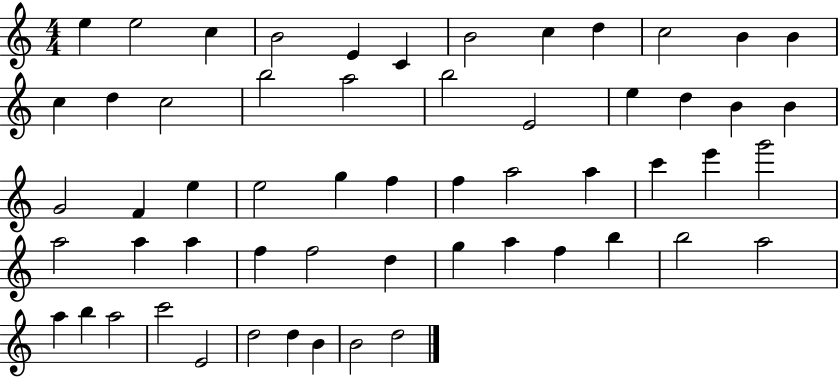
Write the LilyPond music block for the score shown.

{
  \clef treble
  \numericTimeSignature
  \time 4/4
  \key c \major
  e''4 e''2 c''4 | b'2 e'4 c'4 | b'2 c''4 d''4 | c''2 b'4 b'4 | \break c''4 d''4 c''2 | b''2 a''2 | b''2 e'2 | e''4 d''4 b'4 b'4 | \break g'2 f'4 e''4 | e''2 g''4 f''4 | f''4 a''2 a''4 | c'''4 e'''4 g'''2 | \break a''2 a''4 a''4 | f''4 f''2 d''4 | g''4 a''4 f''4 b''4 | b''2 a''2 | \break a''4 b''4 a''2 | c'''2 e'2 | d''2 d''4 b'4 | b'2 d''2 | \break \bar "|."
}